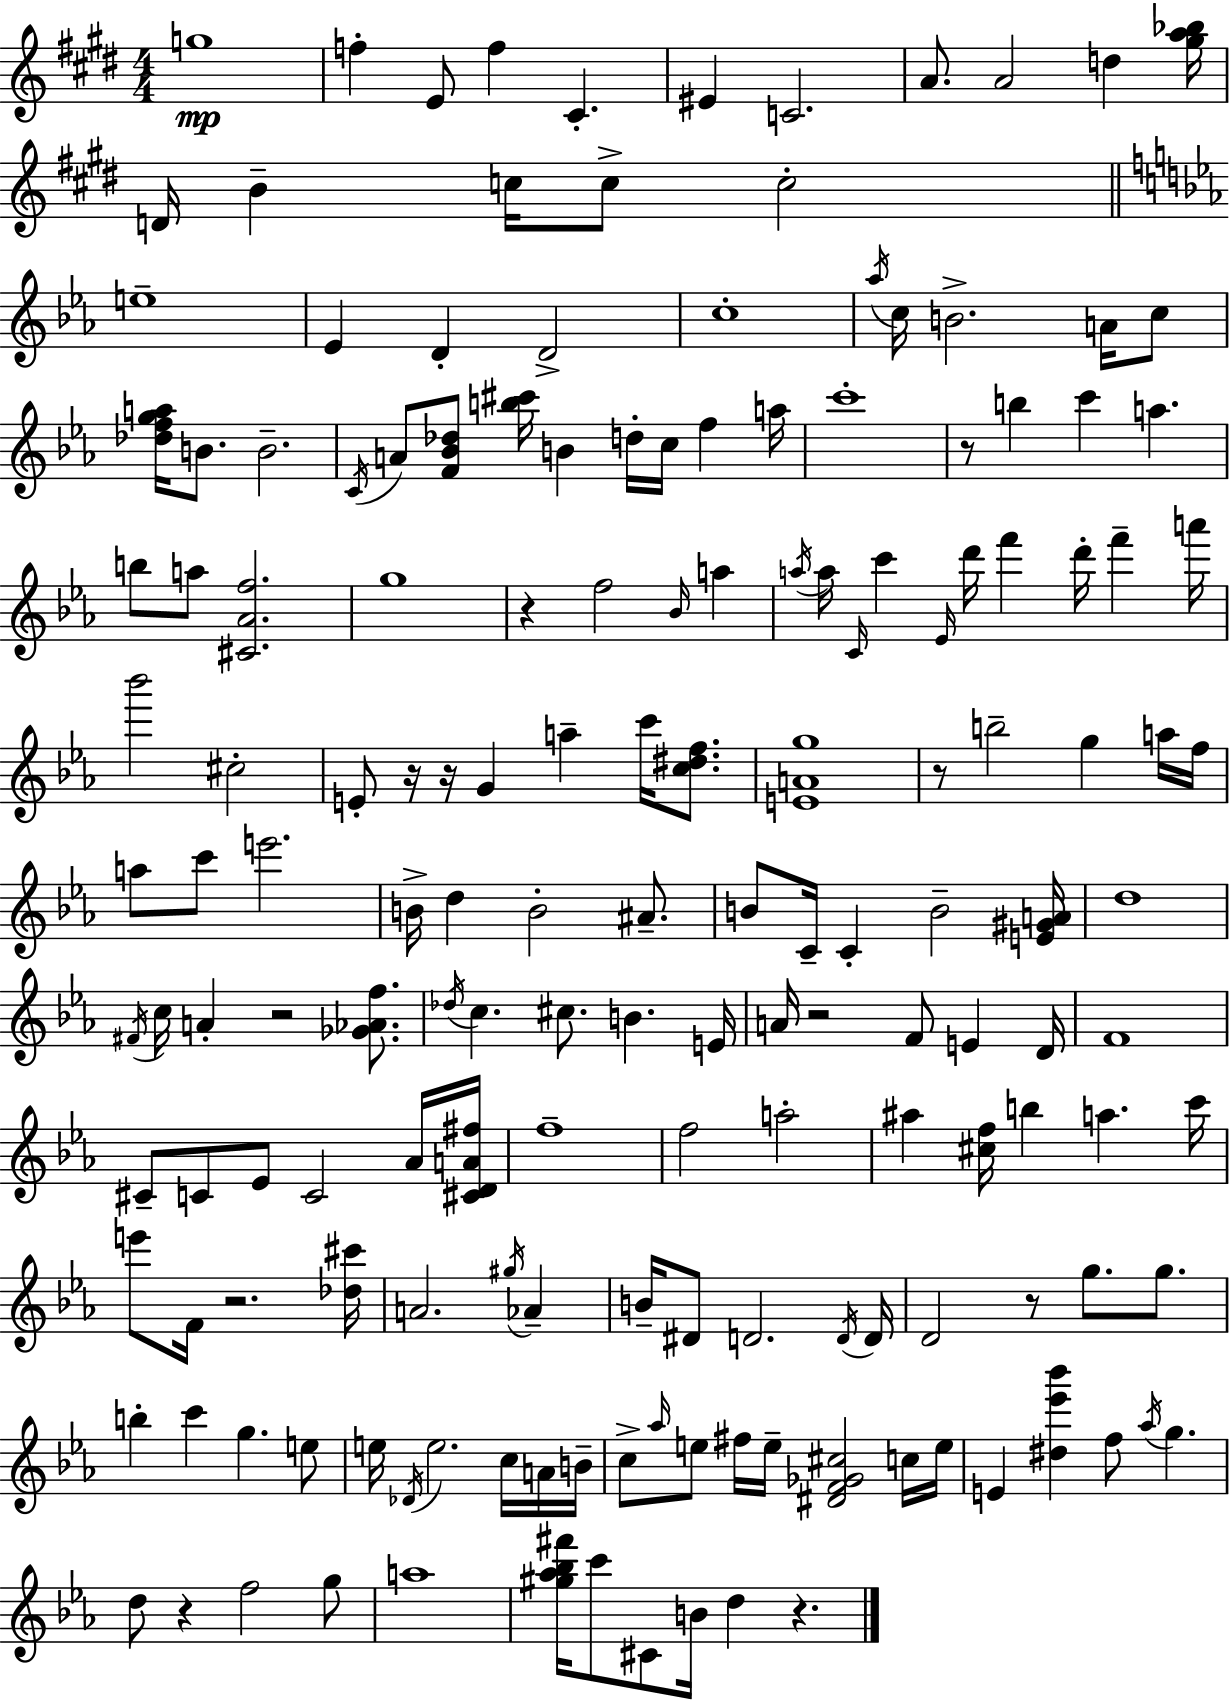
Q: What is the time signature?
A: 4/4